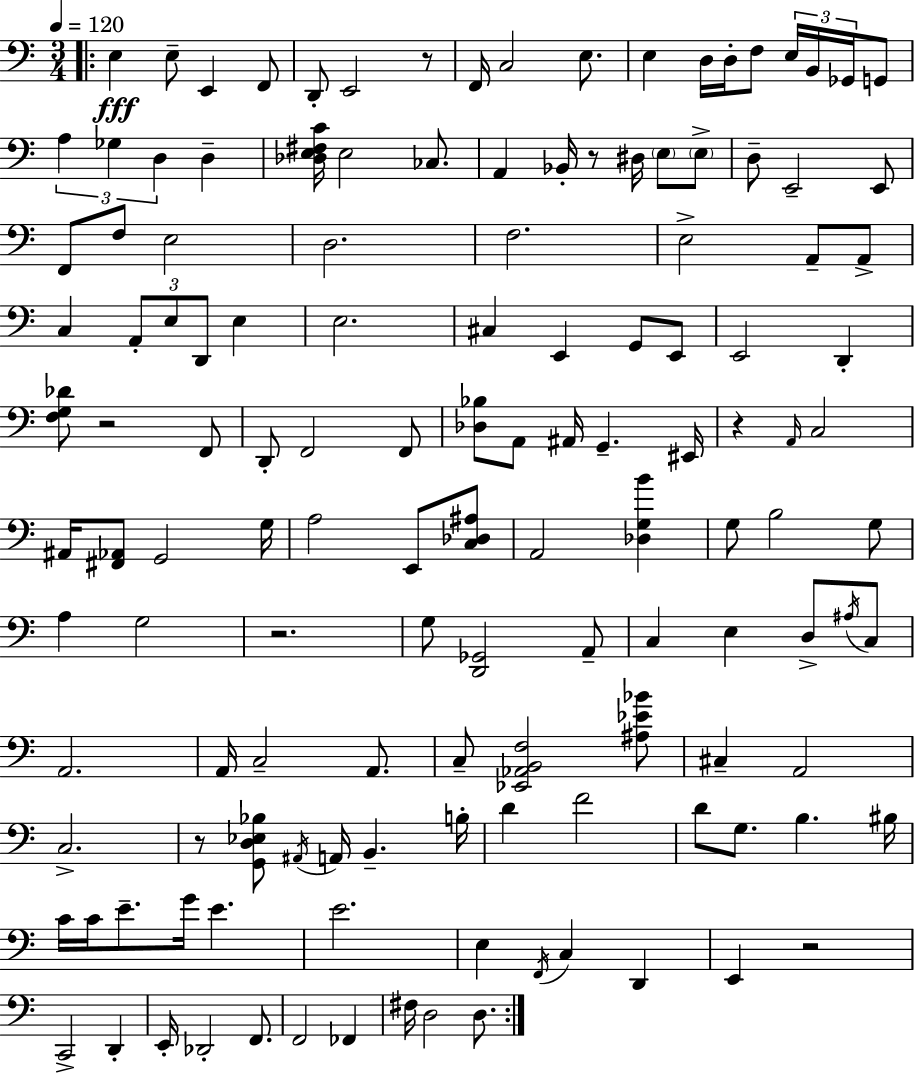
{
  \clef bass
  \numericTimeSignature
  \time 3/4
  \key c \major
  \tempo 4 = 120
  \repeat volta 2 { \bar ".|:" e4\fff e8-- e,4 f,8 | d,8-. e,2 r8 | f,16 c2 e8. | e4 d16 d16-. f8 \tuplet 3/2 { e16 b,16 ges,16 } g,8 | \break \tuplet 3/2 { a4 ges4 d4 } d4-- | <des e fis c'>16 e2 ces8. | a,4 bes,16-. r8 dis16 \parenthesize e8 \parenthesize e8-> | d8-- e,2-- e,8 | \break f,8 f8 e2 | d2. | f2. | e2-> a,8-- a,8-> | \break c4 \tuplet 3/2 { a,8-. e8 d,8 } e4 | e2. | cis4 e,4 g,8 e,8 | e,2 d,4-. | \break <f g des'>8 r2 f,8 | d,8-. f,2 f,8 | <des bes>8 a,8 ais,16 g,4.-- eis,16 | r4 \grace { a,16 } c2 | \break ais,16 <fis, aes,>8 g,2 g16 | a2 e,8 <c des ais>8 | a,2 <des g b'>4 | g8 b2 g8 | \break a4 g2 | r2. | g8 <d, ges,>2 a,8-- | c4 e4 d8-> \acciaccatura { ais16 } c8 | \break a,2. | a,16 c2-- a,8. | c8-- <ees, aes, b, f>2 <ais ees' bes'>8 | cis4-- a,2 | \break c2.-> | r8 <g, d ees bes>8 \acciaccatura { ais,16 } a,16 b,4.-- b16-. | d'4 f'2 | d'8 g8. b4. bis16 | \break c'16 c'16 e'8.-- g'16 e'4. | e'2. | e4 \acciaccatura { f,16 } c4 d,4 | e,4 r2 | \break c,2-> d,4-. | e,16-. des,2-. f,8. | f,2 fes,4 | fis16 d2 d8. | \break }
}